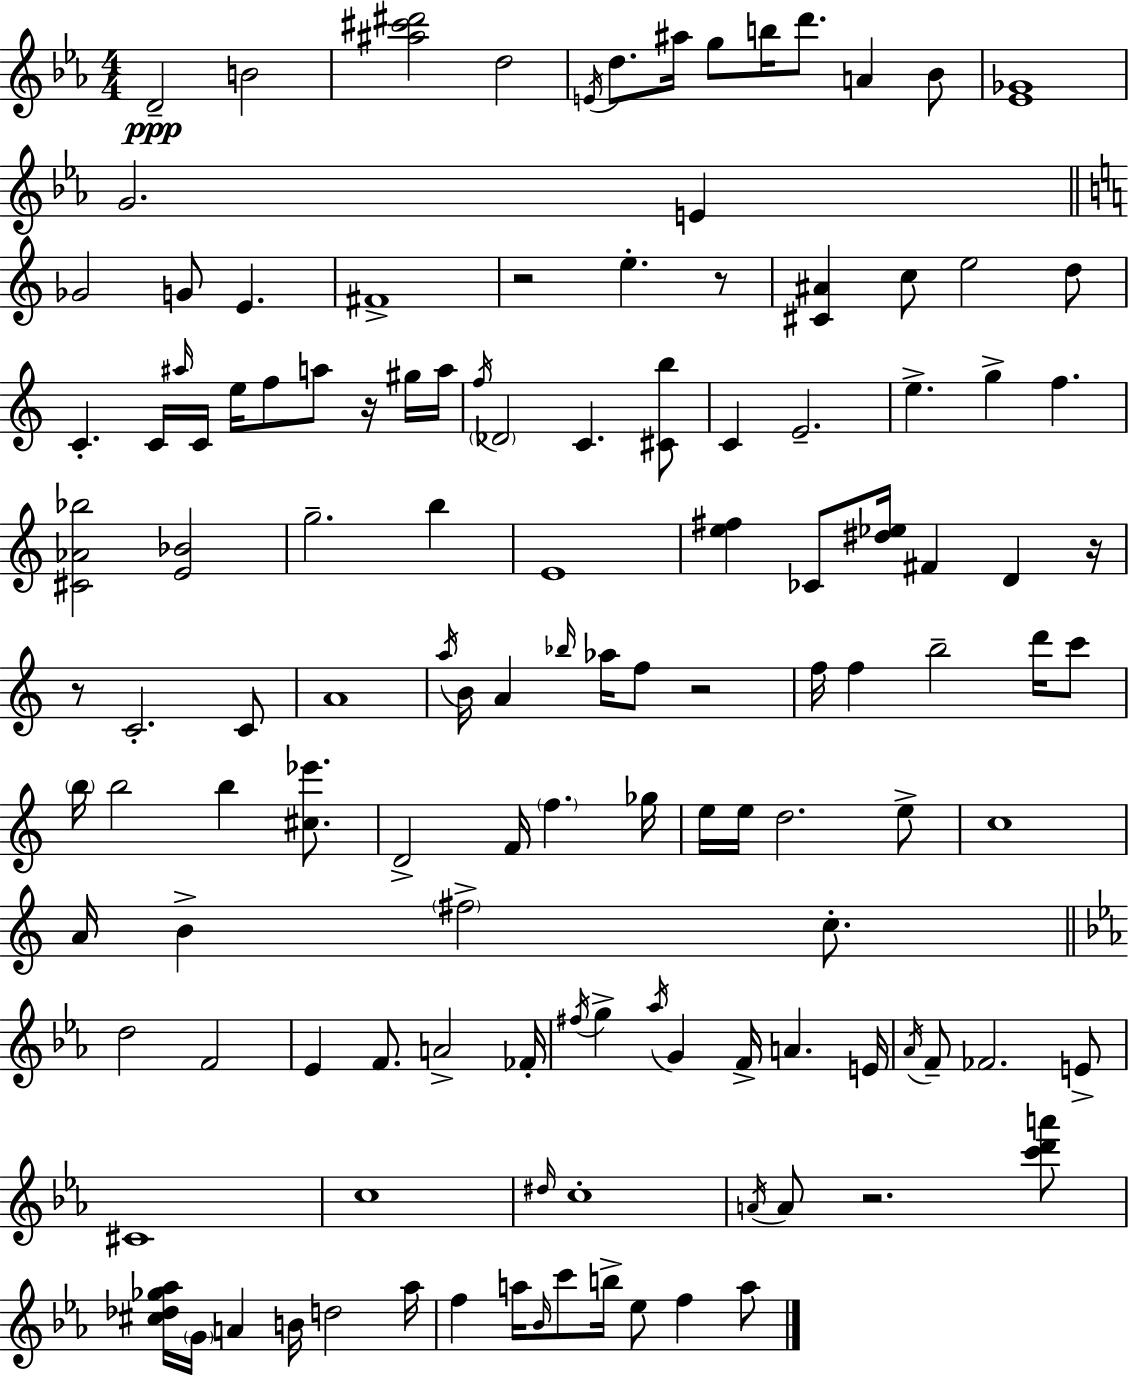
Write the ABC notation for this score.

X:1
T:
M:4/4
L:1/8
K:Eb
!ppp!!tenuto!D4 =B4 | [^a^c'^d']4 =d4 | {/=E/2} d3/2 ^a/2 g =b/2 d'3/2 =A2 _B | [E_G]8 |
G6 =E2 ||
K:C
_G4 =G E3 | !accent!^F8 | z4 .e3 z | [^C^A]2 =c e4 d |
.C3 C/2 {^a/2} C/2 e/2 f =a z/2 ^g/2 =a/2 | {/f/2} _D4 C3 [^Cb] | C2 !tenuto!E6 | !accent!e3 !accent!g2 f3 |
[^C_A_b]4 [E_B]4 | !tenuto!g6 b2 | E8 | [e^f]2 _C [^d_e]/2 ^F2 =D2 z/2 |
z .C6 C | A8 | {/a/2} B/2 A2 {_b/2} _a/2 f z4 | f/2 f2 !tenuto!b4 d'/2 c' |
b/2 b4 b2 [^c_e']3/2 | !accent!D4 F/2 f3 _g/2 | e/2 e/2 d6 !accent!e | c8 |
A/2 !accent!B2 !accent!^f4 .c3/2 ||
K:Eb
d4 F4 | E2 F3/2 !accent!=A4 ._F/2 | {/^f/2} !accent!g2 {/a/2} G2 !accent!=F/2 =A3 =E/2 | {/A/2} !tenuto!F _F6 !accent!=E |
^C8 | c8 | {^d/2} .c8 | {/=A/2} =A z6 [c'd'=a'] |
[^c_d_ga]/2 =G/2 =A2 =B/2 =d4 _a/2 | f2 =a/2 {B/2} c' !accent!=b/2 e f2 =a |]